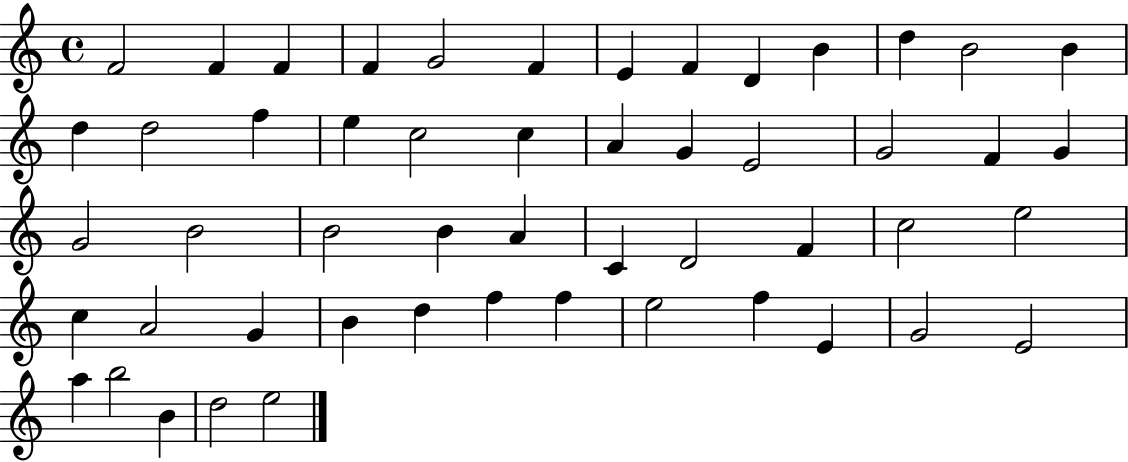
X:1
T:
M:C
L:1/8
K:C
F4 F2 F2 | F2 G4 F2 | E2 F2 D2 B2 | d2 B4 B2 |
d2 d4 f2 | e2 c4 c2 | A2 G2 E4 | G4 F2 G2 |
G4 B4 | B4 B2 A2 | C2 D4 F2 | c4 e4 |
c2 A4 G2 | B2 d2 f2 f2 | e4 f2 E2 | G4 E4 |
a2 b4 B2 | d4 e4 |]